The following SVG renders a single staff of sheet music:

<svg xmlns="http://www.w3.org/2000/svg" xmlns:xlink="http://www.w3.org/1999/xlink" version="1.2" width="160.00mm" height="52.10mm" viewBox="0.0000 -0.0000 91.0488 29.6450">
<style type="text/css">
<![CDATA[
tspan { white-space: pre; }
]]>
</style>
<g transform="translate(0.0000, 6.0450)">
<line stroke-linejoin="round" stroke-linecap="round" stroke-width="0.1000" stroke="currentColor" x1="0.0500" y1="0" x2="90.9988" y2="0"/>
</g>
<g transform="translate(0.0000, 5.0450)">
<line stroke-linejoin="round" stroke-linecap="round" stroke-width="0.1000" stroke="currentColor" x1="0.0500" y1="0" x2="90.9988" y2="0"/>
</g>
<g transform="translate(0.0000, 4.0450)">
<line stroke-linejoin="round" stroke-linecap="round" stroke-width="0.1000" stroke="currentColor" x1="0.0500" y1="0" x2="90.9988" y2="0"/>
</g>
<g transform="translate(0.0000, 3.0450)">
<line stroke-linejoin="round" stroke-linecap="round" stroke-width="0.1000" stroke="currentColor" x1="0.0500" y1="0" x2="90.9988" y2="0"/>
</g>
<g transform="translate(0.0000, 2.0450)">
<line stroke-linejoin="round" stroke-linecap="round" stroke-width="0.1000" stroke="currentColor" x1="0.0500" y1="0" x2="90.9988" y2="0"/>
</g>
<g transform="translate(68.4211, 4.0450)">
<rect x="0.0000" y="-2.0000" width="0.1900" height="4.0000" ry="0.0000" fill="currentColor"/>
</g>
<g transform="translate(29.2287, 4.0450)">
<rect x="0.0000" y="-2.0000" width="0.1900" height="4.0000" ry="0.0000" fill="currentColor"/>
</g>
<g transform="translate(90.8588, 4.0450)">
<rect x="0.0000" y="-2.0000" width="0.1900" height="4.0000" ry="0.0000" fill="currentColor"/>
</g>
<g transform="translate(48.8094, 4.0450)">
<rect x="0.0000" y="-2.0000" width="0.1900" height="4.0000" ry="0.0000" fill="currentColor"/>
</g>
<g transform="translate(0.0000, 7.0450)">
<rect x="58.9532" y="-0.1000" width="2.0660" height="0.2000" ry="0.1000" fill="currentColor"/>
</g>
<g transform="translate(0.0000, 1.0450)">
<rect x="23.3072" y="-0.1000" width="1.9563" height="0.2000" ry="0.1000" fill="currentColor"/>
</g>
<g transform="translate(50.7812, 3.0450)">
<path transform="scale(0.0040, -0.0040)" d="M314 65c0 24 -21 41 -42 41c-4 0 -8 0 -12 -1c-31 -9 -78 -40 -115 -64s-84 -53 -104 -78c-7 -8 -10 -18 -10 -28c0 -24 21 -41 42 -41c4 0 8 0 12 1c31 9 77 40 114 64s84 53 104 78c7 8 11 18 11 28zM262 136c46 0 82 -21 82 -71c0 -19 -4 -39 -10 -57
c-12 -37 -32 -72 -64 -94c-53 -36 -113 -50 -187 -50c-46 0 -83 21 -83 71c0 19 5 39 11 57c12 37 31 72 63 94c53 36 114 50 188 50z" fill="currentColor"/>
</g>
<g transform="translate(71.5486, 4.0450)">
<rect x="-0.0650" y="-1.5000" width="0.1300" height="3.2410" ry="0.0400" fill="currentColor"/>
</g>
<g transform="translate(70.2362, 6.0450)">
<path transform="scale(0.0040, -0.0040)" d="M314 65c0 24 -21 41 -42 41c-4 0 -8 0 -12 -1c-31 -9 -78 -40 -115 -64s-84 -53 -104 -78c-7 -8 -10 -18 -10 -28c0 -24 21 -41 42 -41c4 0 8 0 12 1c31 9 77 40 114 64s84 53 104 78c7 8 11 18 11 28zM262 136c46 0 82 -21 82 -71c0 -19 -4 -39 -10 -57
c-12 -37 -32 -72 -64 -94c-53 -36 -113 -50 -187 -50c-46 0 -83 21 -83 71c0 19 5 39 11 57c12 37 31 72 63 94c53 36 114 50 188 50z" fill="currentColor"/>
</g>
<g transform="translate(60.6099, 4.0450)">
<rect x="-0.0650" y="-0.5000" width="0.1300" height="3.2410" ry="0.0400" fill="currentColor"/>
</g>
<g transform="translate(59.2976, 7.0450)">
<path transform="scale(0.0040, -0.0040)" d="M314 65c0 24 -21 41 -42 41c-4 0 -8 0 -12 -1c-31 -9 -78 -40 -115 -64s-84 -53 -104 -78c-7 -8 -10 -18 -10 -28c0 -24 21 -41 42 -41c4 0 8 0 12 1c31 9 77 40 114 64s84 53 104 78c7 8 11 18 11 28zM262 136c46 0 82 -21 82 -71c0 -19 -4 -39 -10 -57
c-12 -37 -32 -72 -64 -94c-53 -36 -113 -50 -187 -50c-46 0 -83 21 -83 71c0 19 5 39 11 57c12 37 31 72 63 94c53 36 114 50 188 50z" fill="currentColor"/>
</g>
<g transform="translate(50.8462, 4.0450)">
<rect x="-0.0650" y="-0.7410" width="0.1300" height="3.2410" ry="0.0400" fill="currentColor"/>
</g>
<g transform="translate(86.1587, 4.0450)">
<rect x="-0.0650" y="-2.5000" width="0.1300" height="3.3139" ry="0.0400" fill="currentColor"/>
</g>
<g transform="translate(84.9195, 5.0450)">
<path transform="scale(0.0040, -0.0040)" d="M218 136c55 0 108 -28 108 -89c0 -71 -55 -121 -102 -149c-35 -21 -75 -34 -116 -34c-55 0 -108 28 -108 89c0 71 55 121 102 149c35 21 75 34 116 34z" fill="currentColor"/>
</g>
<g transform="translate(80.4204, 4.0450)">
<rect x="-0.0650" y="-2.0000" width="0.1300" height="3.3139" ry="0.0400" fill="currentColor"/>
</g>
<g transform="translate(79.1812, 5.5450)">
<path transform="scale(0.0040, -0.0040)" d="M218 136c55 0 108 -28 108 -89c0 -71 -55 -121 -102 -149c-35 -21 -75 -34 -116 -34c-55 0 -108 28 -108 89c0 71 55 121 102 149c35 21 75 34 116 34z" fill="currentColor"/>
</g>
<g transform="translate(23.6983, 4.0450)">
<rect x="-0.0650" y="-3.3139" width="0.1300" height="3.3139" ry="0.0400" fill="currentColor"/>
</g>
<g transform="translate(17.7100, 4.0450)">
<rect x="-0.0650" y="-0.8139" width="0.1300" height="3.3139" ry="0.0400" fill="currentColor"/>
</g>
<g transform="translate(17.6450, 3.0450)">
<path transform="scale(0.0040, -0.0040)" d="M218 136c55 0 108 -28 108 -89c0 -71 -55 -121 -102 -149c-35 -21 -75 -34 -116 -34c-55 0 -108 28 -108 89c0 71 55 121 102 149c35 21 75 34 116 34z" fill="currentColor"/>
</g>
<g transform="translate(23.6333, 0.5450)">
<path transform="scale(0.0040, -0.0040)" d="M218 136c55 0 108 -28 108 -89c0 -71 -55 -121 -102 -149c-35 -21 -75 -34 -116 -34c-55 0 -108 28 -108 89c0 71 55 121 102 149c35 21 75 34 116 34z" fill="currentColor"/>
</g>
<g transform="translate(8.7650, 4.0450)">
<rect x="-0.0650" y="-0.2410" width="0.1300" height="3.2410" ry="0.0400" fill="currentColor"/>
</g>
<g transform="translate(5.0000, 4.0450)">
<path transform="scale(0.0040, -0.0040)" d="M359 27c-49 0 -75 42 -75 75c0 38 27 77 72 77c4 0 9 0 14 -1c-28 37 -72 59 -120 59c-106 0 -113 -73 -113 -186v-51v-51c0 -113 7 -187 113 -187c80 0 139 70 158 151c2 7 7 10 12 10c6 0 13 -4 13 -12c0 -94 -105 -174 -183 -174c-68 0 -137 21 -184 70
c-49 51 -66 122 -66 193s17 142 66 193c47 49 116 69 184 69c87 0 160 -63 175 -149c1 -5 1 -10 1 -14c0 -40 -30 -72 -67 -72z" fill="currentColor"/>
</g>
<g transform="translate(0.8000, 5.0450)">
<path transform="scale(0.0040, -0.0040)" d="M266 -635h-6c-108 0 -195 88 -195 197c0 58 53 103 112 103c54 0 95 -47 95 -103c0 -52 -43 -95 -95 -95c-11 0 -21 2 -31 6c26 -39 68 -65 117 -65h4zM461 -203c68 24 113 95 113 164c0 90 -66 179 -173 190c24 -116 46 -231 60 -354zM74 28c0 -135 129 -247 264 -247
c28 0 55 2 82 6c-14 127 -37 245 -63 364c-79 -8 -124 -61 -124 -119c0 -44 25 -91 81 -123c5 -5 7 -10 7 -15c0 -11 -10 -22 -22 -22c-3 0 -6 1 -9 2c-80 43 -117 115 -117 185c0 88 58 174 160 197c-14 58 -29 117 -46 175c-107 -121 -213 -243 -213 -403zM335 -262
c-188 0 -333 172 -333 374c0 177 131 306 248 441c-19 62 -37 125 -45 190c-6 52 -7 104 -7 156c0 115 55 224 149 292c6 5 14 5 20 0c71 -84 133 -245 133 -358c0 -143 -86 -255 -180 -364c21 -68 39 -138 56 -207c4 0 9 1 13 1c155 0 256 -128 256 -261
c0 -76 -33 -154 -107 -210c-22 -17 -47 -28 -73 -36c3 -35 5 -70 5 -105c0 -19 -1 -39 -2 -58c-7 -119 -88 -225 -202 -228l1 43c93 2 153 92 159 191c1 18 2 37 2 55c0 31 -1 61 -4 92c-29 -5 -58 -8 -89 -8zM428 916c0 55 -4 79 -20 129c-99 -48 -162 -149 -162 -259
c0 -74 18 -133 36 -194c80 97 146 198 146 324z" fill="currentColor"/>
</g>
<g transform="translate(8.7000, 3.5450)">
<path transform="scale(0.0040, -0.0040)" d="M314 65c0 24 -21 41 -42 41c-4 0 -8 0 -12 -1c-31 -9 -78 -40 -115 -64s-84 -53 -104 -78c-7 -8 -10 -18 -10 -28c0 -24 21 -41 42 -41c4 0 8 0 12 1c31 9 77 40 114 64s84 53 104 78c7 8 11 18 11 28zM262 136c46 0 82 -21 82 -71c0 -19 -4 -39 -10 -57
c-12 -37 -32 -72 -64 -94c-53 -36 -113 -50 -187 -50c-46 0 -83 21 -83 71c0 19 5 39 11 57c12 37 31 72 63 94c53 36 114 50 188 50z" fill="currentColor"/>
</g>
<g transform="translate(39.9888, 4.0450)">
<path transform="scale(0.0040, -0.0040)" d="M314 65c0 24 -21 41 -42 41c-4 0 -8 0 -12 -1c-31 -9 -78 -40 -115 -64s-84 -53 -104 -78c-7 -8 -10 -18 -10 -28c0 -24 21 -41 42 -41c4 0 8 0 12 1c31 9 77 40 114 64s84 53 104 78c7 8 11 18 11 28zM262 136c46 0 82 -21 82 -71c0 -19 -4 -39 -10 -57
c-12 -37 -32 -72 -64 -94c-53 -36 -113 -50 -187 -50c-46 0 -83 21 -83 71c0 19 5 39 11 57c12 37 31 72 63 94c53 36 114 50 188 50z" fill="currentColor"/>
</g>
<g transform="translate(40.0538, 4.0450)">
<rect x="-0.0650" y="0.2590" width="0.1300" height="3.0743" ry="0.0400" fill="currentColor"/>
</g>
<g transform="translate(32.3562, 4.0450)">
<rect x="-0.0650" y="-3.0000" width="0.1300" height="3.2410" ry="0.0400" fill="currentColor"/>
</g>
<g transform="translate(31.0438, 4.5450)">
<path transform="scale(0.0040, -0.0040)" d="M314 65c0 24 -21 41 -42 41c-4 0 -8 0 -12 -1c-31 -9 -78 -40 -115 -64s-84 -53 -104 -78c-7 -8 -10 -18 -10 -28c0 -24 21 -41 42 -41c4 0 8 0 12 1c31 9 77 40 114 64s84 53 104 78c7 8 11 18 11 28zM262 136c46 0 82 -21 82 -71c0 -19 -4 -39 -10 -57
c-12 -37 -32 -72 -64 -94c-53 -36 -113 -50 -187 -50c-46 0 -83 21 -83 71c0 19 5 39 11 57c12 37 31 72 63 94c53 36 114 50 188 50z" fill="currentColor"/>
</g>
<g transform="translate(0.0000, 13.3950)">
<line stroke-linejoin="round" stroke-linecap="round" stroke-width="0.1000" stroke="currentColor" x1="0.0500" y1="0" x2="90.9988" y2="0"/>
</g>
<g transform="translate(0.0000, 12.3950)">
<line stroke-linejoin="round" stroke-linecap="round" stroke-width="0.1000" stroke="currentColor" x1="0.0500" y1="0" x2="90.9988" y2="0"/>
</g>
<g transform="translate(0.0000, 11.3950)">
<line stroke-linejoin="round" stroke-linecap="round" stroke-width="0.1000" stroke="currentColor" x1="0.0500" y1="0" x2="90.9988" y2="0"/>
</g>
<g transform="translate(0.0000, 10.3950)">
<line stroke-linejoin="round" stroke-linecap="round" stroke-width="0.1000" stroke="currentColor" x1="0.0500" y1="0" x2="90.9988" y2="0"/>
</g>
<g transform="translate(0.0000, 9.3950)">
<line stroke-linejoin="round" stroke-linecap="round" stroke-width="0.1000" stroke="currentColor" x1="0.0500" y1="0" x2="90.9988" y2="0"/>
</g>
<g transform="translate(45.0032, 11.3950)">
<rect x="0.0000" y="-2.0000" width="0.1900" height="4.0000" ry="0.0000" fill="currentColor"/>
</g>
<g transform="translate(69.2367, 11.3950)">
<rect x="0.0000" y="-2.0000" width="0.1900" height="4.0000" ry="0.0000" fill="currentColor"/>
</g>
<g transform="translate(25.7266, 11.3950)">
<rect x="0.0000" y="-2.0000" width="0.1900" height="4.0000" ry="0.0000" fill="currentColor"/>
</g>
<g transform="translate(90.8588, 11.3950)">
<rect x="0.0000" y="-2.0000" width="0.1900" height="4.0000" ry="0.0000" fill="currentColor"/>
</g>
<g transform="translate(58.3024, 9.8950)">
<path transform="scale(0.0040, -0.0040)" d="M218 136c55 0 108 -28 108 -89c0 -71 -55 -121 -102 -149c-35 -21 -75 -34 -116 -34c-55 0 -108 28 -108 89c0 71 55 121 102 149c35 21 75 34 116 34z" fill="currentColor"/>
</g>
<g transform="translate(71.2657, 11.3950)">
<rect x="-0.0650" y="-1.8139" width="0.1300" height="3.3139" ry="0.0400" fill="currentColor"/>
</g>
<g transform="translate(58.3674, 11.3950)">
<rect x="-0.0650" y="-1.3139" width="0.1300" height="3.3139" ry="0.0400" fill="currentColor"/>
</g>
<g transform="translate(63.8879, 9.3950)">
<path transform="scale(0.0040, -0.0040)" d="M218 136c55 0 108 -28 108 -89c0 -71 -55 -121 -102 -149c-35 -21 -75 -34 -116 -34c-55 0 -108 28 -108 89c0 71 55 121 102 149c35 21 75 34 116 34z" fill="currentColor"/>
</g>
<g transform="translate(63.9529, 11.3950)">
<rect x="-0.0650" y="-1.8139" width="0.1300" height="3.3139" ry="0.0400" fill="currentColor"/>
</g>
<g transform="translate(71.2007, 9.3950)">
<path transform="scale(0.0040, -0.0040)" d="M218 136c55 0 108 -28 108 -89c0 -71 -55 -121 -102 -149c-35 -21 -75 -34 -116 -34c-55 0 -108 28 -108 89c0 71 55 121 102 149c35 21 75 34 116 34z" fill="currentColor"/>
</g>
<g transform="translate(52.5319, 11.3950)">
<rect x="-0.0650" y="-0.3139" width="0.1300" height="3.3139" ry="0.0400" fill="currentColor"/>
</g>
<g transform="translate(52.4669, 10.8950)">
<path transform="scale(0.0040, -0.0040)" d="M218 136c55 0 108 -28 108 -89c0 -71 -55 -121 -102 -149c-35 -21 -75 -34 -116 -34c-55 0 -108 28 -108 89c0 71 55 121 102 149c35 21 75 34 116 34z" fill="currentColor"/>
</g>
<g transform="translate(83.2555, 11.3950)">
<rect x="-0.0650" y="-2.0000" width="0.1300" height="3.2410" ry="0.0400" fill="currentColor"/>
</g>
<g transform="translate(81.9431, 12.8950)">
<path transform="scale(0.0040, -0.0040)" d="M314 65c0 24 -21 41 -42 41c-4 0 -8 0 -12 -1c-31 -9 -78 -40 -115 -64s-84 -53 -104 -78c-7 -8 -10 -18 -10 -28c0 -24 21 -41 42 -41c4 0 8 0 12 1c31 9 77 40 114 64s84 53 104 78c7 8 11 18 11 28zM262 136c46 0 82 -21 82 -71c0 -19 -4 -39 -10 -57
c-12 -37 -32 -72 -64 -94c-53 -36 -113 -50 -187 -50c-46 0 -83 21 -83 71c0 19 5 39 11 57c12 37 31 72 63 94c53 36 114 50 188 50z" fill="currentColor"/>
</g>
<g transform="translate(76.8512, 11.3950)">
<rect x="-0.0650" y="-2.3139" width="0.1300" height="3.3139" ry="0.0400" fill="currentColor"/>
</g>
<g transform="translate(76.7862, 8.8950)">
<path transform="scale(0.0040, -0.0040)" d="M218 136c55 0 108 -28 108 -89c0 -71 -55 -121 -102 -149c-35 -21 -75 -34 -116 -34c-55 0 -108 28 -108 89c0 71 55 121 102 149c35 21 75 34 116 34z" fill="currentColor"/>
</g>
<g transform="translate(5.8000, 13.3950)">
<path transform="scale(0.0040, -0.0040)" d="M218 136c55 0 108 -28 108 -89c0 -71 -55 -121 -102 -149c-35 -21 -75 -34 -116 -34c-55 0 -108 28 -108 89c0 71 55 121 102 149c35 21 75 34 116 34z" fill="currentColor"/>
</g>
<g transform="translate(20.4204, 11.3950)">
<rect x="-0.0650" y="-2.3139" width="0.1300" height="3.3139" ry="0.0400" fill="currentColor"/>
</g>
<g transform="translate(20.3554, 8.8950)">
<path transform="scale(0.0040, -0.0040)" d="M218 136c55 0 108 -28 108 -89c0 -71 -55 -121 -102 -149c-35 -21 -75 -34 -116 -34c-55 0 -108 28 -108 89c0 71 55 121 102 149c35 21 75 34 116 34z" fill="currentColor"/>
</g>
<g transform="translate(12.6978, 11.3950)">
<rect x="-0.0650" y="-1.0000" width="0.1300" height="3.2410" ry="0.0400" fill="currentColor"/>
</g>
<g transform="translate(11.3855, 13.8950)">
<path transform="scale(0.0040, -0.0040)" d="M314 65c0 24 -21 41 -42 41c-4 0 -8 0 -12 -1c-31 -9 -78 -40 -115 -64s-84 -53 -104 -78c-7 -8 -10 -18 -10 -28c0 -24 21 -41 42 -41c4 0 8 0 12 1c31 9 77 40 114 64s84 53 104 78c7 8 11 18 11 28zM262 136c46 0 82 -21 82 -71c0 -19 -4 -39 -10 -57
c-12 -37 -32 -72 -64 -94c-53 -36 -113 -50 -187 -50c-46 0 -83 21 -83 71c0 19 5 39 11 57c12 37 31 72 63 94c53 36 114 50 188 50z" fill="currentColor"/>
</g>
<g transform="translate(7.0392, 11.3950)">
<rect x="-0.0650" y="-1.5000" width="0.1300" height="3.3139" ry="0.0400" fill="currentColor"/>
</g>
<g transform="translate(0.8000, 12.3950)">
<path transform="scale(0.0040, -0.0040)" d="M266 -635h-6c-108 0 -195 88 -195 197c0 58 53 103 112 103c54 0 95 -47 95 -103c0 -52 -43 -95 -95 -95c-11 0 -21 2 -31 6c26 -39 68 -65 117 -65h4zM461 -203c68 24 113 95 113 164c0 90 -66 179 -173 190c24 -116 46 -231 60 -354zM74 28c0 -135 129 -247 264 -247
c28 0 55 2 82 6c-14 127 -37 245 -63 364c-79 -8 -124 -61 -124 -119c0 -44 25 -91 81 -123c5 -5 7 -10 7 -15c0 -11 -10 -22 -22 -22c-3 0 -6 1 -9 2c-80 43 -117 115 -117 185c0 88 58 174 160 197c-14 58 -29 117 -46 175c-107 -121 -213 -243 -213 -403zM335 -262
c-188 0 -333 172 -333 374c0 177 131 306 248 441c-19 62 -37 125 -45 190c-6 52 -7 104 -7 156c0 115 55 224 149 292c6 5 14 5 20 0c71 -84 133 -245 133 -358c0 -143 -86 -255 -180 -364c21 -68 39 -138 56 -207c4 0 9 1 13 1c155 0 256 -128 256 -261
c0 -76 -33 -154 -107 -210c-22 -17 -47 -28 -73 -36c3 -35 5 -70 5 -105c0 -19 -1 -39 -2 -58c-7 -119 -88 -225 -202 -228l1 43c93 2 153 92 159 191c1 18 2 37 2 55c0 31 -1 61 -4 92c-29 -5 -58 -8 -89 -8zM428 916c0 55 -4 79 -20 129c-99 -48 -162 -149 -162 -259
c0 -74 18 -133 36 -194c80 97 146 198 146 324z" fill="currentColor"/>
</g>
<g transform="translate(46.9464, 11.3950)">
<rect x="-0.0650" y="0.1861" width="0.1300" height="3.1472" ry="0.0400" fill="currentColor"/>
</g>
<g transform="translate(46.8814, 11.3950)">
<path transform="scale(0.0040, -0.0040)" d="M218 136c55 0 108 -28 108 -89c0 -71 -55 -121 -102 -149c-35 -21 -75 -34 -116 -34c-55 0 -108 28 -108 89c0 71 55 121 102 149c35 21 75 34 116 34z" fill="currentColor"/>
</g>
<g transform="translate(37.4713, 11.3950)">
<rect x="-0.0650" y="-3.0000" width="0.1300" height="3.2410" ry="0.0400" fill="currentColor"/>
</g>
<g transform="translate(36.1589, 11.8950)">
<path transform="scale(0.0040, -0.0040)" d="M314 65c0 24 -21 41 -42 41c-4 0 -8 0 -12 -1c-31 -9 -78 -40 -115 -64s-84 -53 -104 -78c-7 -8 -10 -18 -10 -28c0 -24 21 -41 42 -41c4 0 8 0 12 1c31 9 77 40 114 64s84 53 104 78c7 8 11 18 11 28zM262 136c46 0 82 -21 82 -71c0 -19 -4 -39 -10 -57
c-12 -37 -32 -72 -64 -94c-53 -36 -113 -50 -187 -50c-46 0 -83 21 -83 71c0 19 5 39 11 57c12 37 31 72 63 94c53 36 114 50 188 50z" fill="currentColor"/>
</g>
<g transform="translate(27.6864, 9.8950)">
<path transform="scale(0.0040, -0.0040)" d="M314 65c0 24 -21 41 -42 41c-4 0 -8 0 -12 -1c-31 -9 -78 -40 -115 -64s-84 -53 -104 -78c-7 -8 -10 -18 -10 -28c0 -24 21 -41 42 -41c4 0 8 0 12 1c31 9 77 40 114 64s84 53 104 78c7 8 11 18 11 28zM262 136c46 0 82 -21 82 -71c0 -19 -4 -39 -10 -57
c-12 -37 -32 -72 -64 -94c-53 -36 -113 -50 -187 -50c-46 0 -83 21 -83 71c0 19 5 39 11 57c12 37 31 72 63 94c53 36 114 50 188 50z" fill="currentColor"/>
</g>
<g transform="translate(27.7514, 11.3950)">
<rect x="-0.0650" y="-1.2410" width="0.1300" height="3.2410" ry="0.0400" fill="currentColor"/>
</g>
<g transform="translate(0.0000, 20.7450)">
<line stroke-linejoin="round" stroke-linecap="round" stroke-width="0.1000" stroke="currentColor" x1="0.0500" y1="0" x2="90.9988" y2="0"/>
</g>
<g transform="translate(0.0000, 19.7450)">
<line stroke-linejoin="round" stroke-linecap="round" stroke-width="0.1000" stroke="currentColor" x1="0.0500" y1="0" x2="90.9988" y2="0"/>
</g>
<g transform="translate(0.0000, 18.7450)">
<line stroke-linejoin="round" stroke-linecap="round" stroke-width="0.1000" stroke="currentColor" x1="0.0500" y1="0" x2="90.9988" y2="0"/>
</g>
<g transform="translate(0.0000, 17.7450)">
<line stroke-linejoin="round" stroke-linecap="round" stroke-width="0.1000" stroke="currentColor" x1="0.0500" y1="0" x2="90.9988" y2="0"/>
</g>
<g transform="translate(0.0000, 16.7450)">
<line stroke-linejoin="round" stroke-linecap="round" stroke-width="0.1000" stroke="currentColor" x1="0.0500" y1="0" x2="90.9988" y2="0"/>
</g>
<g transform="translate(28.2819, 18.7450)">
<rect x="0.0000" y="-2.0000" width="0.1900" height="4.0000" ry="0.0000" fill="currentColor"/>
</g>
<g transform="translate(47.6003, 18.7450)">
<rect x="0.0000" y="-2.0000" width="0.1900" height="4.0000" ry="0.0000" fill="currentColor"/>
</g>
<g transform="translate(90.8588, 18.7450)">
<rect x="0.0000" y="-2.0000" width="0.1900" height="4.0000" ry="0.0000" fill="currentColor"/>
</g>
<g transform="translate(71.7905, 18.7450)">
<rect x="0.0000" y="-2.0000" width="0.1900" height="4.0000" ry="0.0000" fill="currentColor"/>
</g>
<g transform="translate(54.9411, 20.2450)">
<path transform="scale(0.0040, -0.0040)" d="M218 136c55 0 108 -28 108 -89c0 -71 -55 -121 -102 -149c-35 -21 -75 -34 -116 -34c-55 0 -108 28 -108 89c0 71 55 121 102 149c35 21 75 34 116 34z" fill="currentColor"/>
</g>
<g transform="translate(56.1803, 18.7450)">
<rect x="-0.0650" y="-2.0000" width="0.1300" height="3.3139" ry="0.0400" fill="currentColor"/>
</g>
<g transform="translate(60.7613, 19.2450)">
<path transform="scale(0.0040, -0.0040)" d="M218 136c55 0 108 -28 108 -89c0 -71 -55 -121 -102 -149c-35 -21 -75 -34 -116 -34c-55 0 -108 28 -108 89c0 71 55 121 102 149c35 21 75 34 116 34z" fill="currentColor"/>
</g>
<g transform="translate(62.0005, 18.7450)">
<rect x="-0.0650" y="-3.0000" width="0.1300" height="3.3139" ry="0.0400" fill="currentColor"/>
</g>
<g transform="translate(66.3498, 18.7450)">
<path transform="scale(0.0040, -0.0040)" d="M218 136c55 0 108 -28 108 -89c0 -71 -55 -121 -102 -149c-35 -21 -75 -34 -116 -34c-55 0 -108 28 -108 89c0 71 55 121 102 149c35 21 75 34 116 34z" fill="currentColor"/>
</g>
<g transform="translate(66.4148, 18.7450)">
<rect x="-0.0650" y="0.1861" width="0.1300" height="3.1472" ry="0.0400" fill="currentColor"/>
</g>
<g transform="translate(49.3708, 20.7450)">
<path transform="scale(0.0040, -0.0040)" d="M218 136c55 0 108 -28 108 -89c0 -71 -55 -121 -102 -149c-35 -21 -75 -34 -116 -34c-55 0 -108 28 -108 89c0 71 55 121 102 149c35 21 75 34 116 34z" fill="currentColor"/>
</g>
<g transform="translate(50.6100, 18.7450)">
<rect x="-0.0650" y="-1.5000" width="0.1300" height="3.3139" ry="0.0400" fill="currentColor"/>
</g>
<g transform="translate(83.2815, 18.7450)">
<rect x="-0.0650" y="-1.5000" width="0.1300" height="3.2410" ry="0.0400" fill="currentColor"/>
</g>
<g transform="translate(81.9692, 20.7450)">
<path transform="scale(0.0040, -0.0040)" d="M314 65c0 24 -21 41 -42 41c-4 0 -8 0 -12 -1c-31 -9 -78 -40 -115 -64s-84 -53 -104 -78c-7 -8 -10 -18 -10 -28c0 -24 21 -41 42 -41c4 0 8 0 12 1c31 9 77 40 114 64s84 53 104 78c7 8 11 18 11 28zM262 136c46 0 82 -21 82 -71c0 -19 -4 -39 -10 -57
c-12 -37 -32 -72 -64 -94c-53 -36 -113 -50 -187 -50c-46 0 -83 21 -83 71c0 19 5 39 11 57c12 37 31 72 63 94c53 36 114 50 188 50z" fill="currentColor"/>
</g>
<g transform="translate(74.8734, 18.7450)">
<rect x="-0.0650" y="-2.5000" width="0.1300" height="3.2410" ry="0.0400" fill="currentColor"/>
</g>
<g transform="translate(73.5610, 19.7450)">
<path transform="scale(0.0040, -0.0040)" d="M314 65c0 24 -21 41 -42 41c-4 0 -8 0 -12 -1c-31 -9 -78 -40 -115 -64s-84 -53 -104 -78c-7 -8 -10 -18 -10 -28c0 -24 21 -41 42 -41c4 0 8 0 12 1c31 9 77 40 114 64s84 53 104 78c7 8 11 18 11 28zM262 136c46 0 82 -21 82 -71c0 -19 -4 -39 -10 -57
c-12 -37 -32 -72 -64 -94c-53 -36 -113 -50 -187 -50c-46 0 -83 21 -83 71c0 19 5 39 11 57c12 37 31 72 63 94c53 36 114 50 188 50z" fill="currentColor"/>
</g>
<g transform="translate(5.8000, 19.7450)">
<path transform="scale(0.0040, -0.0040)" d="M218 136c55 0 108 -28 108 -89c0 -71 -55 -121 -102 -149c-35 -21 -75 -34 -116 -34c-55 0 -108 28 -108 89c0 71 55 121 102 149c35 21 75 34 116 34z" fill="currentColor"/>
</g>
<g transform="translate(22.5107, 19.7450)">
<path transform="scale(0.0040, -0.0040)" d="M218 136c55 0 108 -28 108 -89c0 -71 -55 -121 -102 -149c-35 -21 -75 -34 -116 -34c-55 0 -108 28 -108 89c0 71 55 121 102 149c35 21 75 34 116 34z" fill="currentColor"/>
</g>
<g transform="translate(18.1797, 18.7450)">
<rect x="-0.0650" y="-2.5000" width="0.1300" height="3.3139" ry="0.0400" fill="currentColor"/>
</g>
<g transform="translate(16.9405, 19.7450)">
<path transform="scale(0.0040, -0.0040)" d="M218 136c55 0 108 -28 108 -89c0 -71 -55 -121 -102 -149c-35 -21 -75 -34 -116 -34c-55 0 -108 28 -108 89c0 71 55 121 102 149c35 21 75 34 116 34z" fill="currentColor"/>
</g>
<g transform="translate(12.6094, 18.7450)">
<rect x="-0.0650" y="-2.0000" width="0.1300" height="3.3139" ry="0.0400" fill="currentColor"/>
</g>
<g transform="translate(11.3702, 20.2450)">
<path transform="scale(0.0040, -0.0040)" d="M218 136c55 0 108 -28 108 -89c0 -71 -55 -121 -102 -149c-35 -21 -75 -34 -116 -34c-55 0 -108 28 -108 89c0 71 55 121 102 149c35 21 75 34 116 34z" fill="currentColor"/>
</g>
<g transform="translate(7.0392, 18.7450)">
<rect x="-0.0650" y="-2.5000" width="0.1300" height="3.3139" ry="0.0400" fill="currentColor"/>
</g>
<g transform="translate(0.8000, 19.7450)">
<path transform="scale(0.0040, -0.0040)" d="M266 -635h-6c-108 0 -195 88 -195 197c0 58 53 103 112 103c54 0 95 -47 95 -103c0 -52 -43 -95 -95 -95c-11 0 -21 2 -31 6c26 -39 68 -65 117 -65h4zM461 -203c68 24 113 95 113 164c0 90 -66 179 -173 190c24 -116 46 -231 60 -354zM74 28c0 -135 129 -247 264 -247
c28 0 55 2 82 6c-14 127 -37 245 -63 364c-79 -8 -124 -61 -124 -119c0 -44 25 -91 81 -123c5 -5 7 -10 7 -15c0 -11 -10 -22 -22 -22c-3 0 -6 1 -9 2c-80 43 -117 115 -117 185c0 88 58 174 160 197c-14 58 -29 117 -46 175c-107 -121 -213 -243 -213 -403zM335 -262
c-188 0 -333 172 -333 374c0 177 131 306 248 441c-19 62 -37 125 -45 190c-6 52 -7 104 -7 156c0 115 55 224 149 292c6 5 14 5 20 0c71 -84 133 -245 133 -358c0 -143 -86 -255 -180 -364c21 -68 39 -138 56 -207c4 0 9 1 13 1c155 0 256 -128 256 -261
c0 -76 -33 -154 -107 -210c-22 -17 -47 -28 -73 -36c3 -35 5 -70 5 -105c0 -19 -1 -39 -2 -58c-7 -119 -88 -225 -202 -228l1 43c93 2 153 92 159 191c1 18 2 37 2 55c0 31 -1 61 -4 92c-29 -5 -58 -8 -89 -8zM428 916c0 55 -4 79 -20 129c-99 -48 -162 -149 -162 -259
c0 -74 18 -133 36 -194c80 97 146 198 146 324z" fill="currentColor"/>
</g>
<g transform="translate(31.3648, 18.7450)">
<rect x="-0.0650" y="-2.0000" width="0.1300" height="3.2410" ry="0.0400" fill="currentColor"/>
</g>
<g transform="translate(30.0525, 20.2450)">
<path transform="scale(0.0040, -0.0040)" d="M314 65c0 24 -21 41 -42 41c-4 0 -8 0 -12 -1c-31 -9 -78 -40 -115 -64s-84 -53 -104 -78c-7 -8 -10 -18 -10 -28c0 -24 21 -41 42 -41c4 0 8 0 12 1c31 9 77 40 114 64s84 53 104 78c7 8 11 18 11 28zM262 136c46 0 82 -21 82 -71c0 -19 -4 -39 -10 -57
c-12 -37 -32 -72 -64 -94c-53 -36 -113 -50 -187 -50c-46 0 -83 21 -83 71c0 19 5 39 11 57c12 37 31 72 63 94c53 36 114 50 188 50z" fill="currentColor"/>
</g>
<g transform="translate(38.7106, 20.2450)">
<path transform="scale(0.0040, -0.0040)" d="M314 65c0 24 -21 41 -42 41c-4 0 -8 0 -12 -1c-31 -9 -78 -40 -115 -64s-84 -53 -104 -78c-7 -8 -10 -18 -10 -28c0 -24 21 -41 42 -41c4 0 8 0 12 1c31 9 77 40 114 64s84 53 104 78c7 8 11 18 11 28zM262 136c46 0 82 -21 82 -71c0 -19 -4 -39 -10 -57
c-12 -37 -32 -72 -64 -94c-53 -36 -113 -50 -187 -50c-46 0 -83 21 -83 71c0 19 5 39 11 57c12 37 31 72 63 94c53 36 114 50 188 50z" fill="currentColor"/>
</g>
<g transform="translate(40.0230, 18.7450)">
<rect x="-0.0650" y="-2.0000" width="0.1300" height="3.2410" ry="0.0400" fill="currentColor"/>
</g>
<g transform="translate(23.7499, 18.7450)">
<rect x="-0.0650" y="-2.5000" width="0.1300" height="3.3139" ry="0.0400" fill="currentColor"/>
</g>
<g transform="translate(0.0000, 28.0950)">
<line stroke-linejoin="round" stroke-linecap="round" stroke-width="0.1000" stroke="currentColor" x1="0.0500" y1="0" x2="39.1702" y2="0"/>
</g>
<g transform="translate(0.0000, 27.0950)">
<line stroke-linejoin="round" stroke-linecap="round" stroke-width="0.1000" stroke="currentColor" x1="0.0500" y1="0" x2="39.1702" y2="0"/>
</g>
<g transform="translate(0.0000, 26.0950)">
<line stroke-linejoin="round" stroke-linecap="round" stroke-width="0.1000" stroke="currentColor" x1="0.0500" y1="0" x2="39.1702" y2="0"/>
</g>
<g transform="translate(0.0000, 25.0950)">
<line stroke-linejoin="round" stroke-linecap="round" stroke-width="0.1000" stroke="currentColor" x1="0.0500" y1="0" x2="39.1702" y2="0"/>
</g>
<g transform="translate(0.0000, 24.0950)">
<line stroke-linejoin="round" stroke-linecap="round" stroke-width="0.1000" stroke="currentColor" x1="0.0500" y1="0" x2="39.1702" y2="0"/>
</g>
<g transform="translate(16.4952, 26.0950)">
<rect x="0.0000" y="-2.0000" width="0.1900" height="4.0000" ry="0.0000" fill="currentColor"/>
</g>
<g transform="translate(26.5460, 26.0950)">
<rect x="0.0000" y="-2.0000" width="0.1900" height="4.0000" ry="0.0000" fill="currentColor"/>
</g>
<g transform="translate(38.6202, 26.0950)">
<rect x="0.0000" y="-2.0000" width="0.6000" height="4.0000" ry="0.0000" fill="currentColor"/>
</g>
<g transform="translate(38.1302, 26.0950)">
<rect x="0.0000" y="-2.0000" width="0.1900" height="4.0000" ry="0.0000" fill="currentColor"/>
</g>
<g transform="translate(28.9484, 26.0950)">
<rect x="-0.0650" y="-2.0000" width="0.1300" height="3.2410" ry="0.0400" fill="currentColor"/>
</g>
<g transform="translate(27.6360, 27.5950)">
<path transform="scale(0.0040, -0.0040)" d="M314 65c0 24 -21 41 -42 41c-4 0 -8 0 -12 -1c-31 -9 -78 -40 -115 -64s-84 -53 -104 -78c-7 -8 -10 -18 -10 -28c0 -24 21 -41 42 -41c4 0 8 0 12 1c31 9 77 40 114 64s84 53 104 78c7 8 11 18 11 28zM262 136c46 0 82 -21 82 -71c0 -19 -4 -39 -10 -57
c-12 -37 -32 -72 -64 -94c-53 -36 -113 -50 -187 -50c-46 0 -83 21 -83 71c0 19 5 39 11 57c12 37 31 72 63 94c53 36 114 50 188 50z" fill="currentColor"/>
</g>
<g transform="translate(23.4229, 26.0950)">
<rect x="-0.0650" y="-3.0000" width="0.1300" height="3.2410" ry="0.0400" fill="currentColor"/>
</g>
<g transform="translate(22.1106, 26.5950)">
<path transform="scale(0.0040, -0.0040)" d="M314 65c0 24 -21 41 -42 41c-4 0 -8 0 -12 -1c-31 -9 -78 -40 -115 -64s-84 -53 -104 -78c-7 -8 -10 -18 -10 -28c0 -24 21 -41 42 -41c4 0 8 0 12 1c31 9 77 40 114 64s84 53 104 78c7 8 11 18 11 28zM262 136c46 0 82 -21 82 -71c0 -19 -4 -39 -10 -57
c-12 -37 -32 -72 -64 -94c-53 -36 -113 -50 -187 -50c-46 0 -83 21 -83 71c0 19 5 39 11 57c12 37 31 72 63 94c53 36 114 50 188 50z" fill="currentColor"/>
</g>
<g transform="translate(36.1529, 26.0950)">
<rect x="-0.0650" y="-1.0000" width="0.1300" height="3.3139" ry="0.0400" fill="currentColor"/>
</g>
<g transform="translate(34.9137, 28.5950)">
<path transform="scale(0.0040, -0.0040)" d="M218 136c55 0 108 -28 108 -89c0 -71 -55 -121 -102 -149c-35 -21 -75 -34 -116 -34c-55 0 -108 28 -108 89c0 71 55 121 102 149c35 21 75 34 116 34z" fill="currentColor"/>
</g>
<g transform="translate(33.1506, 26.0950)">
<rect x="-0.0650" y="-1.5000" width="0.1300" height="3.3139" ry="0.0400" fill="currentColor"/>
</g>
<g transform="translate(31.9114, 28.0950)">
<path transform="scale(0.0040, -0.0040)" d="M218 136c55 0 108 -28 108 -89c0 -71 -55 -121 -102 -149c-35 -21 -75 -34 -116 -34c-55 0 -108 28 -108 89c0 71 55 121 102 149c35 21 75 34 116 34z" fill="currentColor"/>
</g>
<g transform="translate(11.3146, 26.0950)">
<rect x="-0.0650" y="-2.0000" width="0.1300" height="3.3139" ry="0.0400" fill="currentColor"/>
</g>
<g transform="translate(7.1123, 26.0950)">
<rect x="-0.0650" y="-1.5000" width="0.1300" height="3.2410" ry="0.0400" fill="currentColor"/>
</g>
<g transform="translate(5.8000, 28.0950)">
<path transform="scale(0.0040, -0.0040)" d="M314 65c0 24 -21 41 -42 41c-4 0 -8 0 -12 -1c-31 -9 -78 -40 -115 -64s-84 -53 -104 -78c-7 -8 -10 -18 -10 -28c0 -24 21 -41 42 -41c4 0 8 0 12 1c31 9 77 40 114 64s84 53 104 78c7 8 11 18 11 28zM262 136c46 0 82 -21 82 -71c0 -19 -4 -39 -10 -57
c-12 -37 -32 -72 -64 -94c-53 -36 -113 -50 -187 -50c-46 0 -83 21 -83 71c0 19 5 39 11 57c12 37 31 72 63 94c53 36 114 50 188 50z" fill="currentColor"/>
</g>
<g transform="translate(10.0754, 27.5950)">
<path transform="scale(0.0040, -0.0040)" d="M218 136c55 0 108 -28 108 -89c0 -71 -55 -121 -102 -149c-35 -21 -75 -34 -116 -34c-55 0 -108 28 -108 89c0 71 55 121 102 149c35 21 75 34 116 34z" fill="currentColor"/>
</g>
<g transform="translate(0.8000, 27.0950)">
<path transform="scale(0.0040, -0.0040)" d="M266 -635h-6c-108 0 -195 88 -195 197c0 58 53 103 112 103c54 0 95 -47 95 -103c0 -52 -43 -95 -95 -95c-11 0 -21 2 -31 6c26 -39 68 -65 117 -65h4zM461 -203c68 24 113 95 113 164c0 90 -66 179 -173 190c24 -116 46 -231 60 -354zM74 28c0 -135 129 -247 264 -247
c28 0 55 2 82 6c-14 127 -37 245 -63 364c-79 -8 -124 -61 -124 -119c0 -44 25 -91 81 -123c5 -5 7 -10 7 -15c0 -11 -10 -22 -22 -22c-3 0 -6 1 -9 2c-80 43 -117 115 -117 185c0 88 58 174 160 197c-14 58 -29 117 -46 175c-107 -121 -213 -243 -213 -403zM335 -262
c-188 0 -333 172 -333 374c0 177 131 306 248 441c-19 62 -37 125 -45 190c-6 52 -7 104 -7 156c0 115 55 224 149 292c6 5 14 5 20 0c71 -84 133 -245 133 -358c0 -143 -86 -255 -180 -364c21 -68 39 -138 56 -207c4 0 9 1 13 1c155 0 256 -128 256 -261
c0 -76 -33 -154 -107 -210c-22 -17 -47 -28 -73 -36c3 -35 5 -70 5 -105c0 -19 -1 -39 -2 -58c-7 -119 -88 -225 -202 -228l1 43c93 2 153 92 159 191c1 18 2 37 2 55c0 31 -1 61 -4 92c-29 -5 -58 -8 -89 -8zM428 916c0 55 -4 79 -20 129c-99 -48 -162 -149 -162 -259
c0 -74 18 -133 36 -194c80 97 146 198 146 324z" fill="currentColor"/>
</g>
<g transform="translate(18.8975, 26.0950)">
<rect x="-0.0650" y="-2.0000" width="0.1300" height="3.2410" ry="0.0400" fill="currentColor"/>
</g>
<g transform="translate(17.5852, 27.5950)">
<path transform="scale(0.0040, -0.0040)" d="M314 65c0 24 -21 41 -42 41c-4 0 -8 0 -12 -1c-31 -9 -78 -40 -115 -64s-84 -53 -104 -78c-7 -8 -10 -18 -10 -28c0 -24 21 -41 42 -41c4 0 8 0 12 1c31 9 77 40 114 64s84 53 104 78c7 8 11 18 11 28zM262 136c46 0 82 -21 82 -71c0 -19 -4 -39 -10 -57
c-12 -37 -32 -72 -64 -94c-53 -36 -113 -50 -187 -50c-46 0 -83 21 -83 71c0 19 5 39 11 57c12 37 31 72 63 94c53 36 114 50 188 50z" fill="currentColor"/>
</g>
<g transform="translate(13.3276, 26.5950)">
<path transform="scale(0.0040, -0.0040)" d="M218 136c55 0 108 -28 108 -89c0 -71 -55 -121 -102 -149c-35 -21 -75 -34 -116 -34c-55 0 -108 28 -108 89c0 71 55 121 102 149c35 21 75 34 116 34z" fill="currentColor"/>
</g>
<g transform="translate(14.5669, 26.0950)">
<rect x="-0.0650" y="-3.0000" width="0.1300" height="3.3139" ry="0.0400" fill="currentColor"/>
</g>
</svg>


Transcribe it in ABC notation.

X:1
T:
M:C
L:1/8
K:C
c4 d2 b2 | A4 B4 | d4 C4 | E4 F2 G2 |
E2 D4 g2 | e4 A4 | B2 c2 e2 f2 | f2 g2 F4 |
G2 F2 G2 G2 | F4 F4 | E2 F2 A2 B2 | G4 E4 |
E4 F2 A2 | F4 A4 | F4 E2 D2 |]